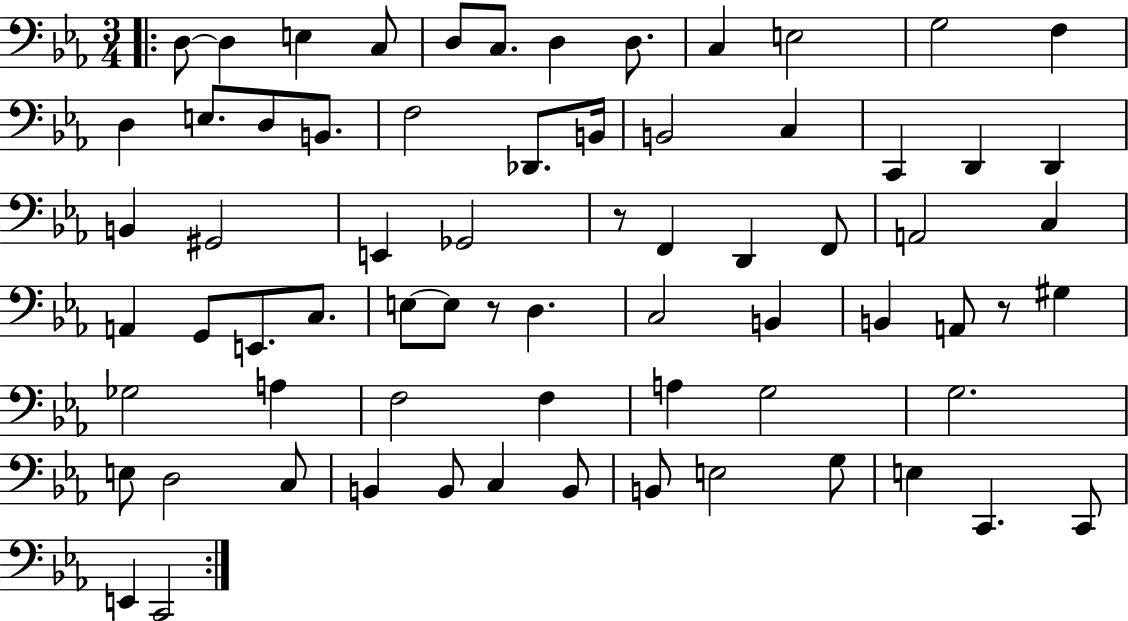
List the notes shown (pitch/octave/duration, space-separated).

D3/e D3/q E3/q C3/e D3/e C3/e. D3/q D3/e. C3/q E3/h G3/h F3/q D3/q E3/e. D3/e B2/e. F3/h Db2/e. B2/s B2/h C3/q C2/q D2/q D2/q B2/q G#2/h E2/q Gb2/h R/e F2/q D2/q F2/e A2/h C3/q A2/q G2/e E2/e. C3/e. E3/e E3/e R/e D3/q. C3/h B2/q B2/q A2/e R/e G#3/q Gb3/h A3/q F3/h F3/q A3/q G3/h G3/h. E3/e D3/h C3/e B2/q B2/e C3/q B2/e B2/e E3/h G3/e E3/q C2/q. C2/e E2/q C2/h